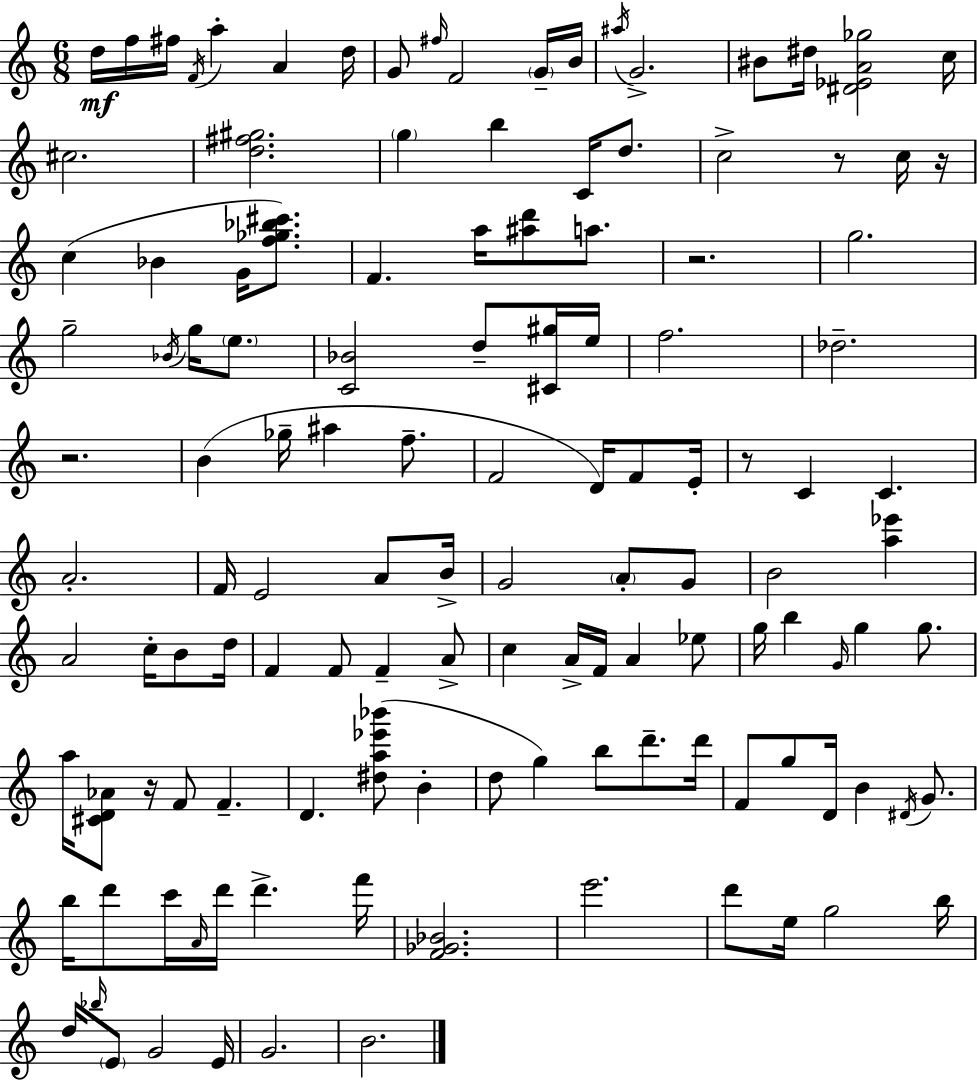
X:1
T:
M:6/8
L:1/8
K:Am
!mf!d/2 f/2 ^f/2 {/=F/2} .a2 A2 d/2 | G {^f/2} =F4 !tenuto!G/2 B/2 | {/^a/2} !accent!G6 | ^B ^d/2 [^D_EA_g]4 c/2 |
^c6 | [d^f^g]6 | g2 b2 C/2 d3/2 | !accent!c4 z c/2 z/2 |
(c2 _B2 G/2 [f_g_b^c']3/2) | F3 a/2 [^ad'] =a3/2 | z6 | g6 |
!tenuto!g4 {/_B/2} g/2 e3/2 | [C_B]4 !tenuto!d [^C^g]/2 e/2 | f6 | !tenuto!_d6 |
z6 | (B2 !tenuto!_g/2 ^a2 !tenuto!f3/2 | F4 D/2) F .E/2 | z C2 C3 |
.A6 | F/2 E4 A !accent!B/2 | G4 .A G | B4 [a_e']2 |
A4 .c/2 B d/2 | F2 F !tenuto!F2 !accent!A | c2 !accent!A/2 F/2 A2 _e | g/2 b2 {G/2} g2 g3/2 |
a/2 [^CD_A] z/2 F !tenuto!F3 | D3 ([^da_e'_b'] .=B2 | d g2) b !tenuto!d'3/2 d'/2 | F g D/2 B2 {/^D/2} G3/2 |
b/2 d' c'/2 {A/2} d'/2 !accent!d'3 f'/2 | [F_G_B]6 | e'6 | d' e/2 g4 b/2 |
d/2 {_b/2} E G4 E/2 | G6 | B6 |]